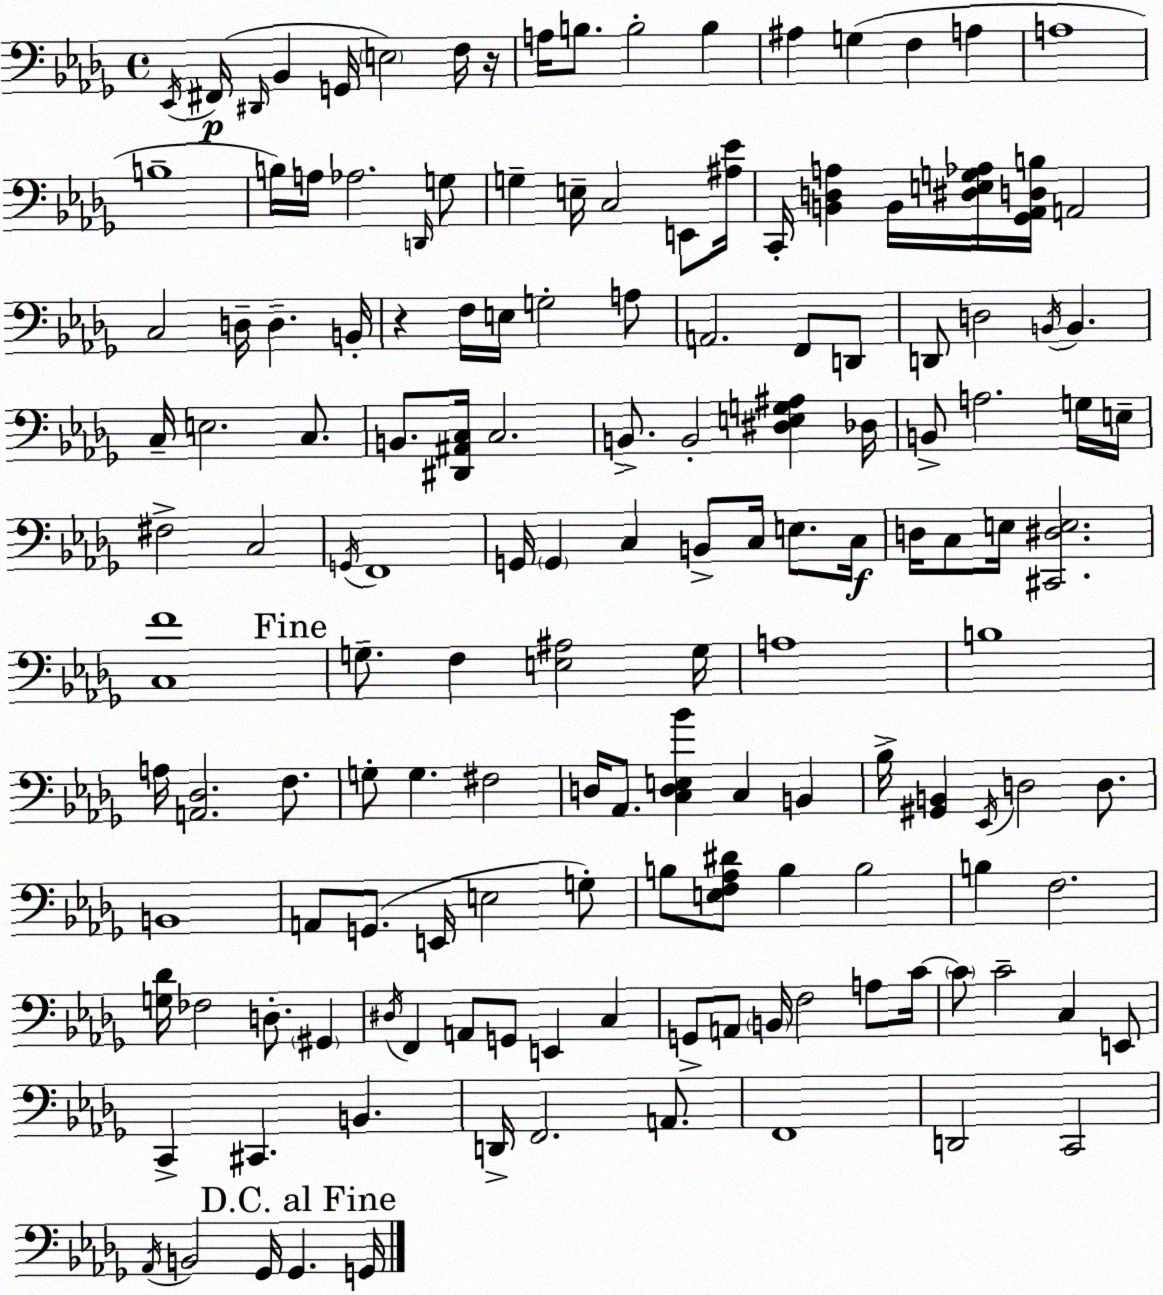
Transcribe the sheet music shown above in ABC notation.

X:1
T:
M:C
L:1/8
K:Bbm clef=bass
{/E,,/2} (!p!^F,,/2 {^D,,/2} B,,2 =G,,/2 =E,4) =F,/2 z/2 | =A,/2 =B,3/2 .=B,4 =B,2 | ^A,2 (=G,2 F,2 =A,2 | =A,8 |
!tenuto!=B,8 | =B,/2) =A,/2 _A,6 {=D,,/2} =G, | !tenuto!=G,2 !tenuto!=E,/2 C,4 =E,, [^A,_E]/2 | .C,,/2 [=B,,=D,=A,]2 =B,,/2 [^D,=E,=G,_A,]/2 [_G,,_A,,=D,=B,]/2 =A,,4 |
C,4 !tenuto!=D,/2 !tenuto!=D,3 .=B,,/2 | z2 F,/2 =E,/2 .=G,4 =A, | =A,,6 F,, =D,, | =D,, =D,4 {/=B,,/2} =B,,3 |
!tenuto!C,/2 =E,6 C,3/2 | =B,,3/2 [^D,,^A,,C,]/2 C,6 | !accent!=B,,3/2 .=B,,4 [^D,=E,=G,^A,]2 _D,/2 | !accent!=B,, =A,6 =G,/2 !tenuto!=E,/2 |
!accent!^F,4 C,4 | {/=G,,/2} F,,8 | =G,,/2 =G,,2 C,2 !accent!=B,, C,/2 =E,3/2 !f!C,/2 | =D,/2 C, =E,/2 [^C,,^D,=E,]6 |
[C,F]8 "^Fine"| !tenuto!=G,3/2 F,2 [=E,^A,]4 =G,/2 | =A,8 | =B,8 |
=A,/2 [=A,,D,]6 F,3/2 | .=G, =G,3 ^F,4 | =D,/2 A,,3/2 [C,=D,=E,B]2 C,2 =B,,2 | !accent!B,/2 [^G,,=B,,]2 {/E,,/2} =D,4 =D,3/2 |
=B,,8 | =A,, (=G,,3/2 =E,,/2 =E,4 .=G,) | =B, [=E,F,A,^D] =B,2 =B,4 | =B,2 F,6 |
[=G,D]/2 _F,4 .=D,3/2 ^G,,2 | {/^D,/2} F,,2 =A,, =G,, =E,,2 C,2 | !accent!=G,, =A,, =B,,/2 F,4 =A, C/2- | C !tenuto!C4 C,2 =E,, |
!accent!C,,2 ^C,,3 =B,,3 | !accent!=D,,/2 F,,6 =A,,3/2 | F,,8 | =D,,4 C,,4 |
{/A,,/2} =B,,4 G,,/2 G,,3 =G,,/2 "^D.C. al Fine"|]